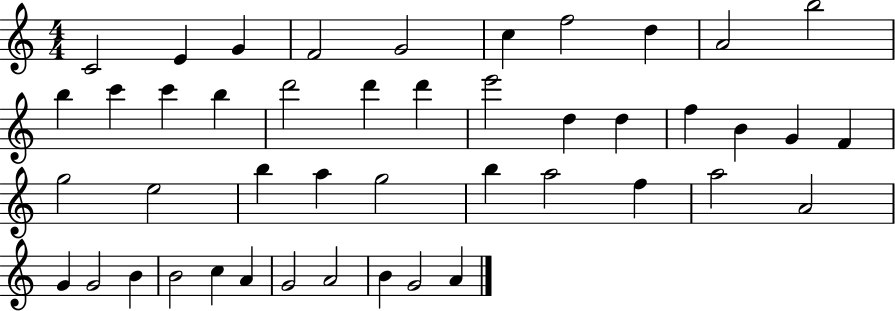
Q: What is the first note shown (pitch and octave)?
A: C4